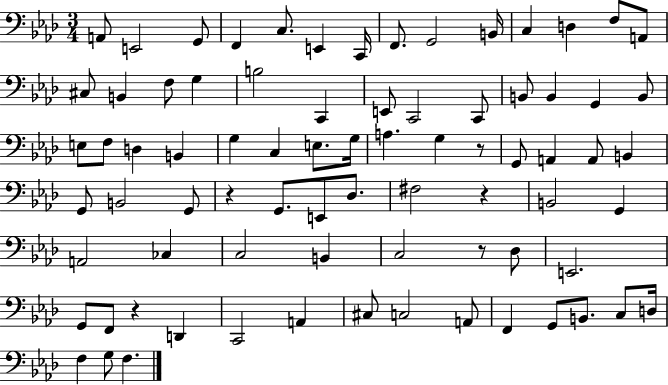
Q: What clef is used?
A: bass